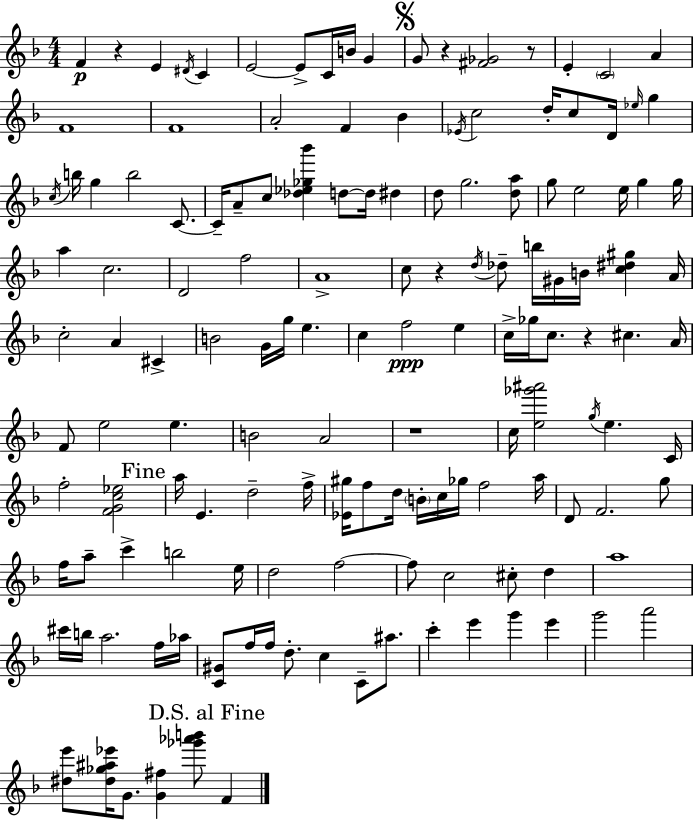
{
  \clef treble
  \numericTimeSignature
  \time 4/4
  \key f \major
  f'4\p r4 e'4 \acciaccatura { dis'16 } c'4 | e'2~ e'8-> c'16 b'16 g'4 | \mark \markup { \musicglyph "scripts.segno" } g'8 r4 <fis' ges'>2 r8 | e'4-. \parenthesize c'2 a'4 | \break f'1 | f'1 | a'2-. f'4 bes'4 | \acciaccatura { ees'16 } c''2 d''16-. c''8 d'16 \grace { ees''16 } g''4 | \break \acciaccatura { c''16 } b''16 g''4 b''2 c'8.~ | c'16-- a'8-- c''8 <des'' ees'' ges'' bes'''>4 d''8~ d''16 dis''4 | d''8 g''2. <d'' a''>8 | g''8 e''2 e''16 g''4 g''16 | \break a''4 c''2. | d'2 f''2 | a'1-> | c''8 r4 \acciaccatura { d''16 } des''8-- b''16 gis'16 b'16 <c'' dis'' gis''>4 a'16 | \break c''2-. a'4 cis'4-> | b'2 g'16 g''16 e''4. | c''4 f''2\ppp e''4 | c''16-> ges''16 c''8. r4 cis''4. a'16 | \break f'8 e''2 e''4. | b'2 a'2 | r1 | c''16 <e'' ges''' ais'''>2 \acciaccatura { g''16 } e''4. c'16 | \break f''2-. <f' g' c'' ees''>2 | \once \override Score.RehearsalMark.break-visibility = #begin-of-line-invisible \once \override Score.RehearsalMark.self-alignment-X = #RIGHT \mark "Fine" a''16 e'4. d''2-- f''16-> | <ees' gis''>16 f''8 d''16 \parenthesize b'16-. c''16 ges''16 f''2 a''16 | d'8 f'2. g''8 | \break f''16 a''8-- c'''4-> b''2 e''16 | d''2 f''2~ | f''8 c''2 cis''8-. d''4 | a''1 | \break cis'''16 b''16 a''2. f''16 aes''16 | <c' gis'>8 f''16 f''16 d''8.-. c''4 c'8-- ais''8. | c'''4-. e'''4 g'''4 e'''4 | g'''2 a'''2 | \break <dis'' e'''>8 <dis'' ges'' ais'' ees'''>16 g'8. <g' fis''>4 <ges''' aes''' b'''>8 f'4 | \once \override Score.RehearsalMark.break-visibility = #begin-of-line-invisible \once \override Score.RehearsalMark.self-alignment-X = #RIGHT \mark "D.S. al Fine" \bar "|."
}